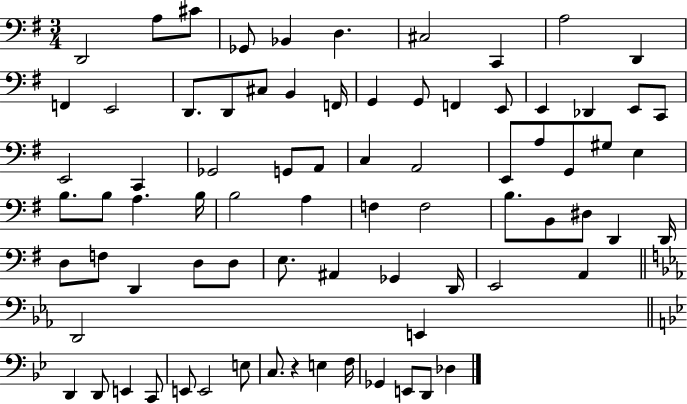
{
  \clef bass
  \numericTimeSignature
  \time 3/4
  \key g \major
  d,2 a8 cis'8 | ges,8 bes,4 d4. | cis2 c,4 | a2 d,4 | \break f,4 e,2 | d,8. d,8 cis8 b,4 f,16 | g,4 g,8 f,4 e,8 | e,4 des,4 e,8 c,8 | \break e,2 c,4 | ges,2 g,8 a,8 | c4 a,2 | e,8 a8 g,8 gis8 e4 | \break b8. b8 a4. b16 | b2 a4 | f4 f2 | b8. b,8 dis8 d,4 d,16 | \break d8 f8 d,4 d8 d8 | e8. ais,4 ges,4 d,16 | e,2 a,4 | \bar "||" \break \key ees \major d,2 e,4 | \bar "||" \break \key bes \major d,4 d,8 e,4 c,8 | e,8 e,2 e8 | c8. r4 e4 f16 | ges,4 e,8 d,8 des4 | \break \bar "|."
}